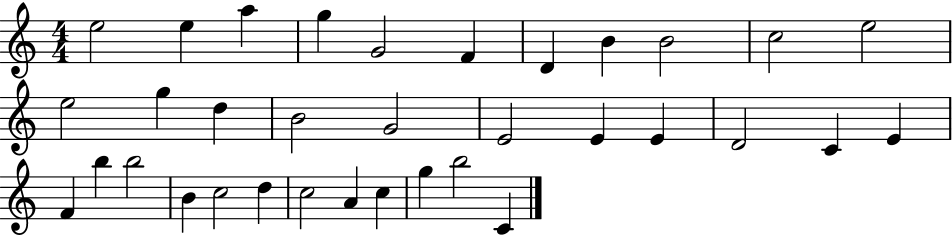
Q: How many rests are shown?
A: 0